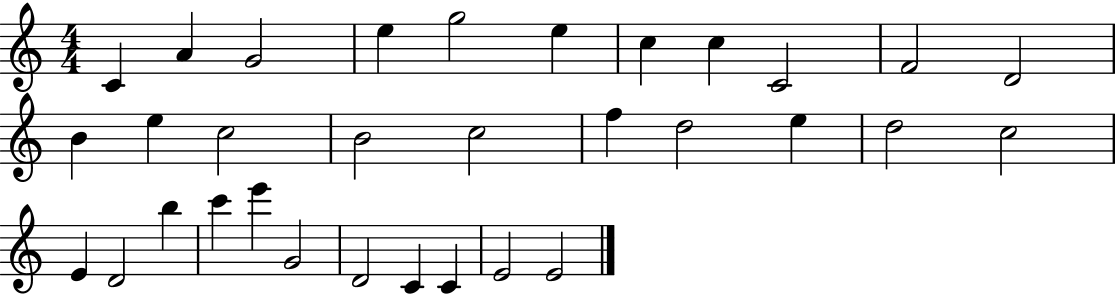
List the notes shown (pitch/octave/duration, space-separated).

C4/q A4/q G4/h E5/q G5/h E5/q C5/q C5/q C4/h F4/h D4/h B4/q E5/q C5/h B4/h C5/h F5/q D5/h E5/q D5/h C5/h E4/q D4/h B5/q C6/q E6/q G4/h D4/h C4/q C4/q E4/h E4/h